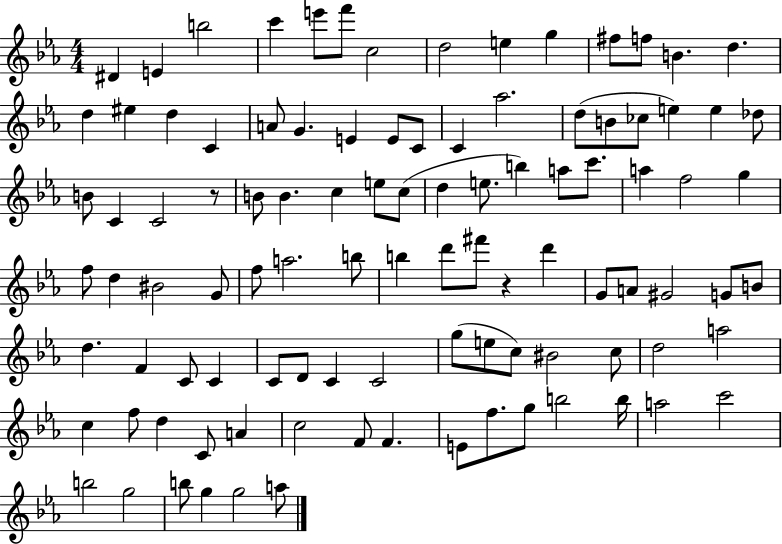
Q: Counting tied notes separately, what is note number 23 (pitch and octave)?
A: C4